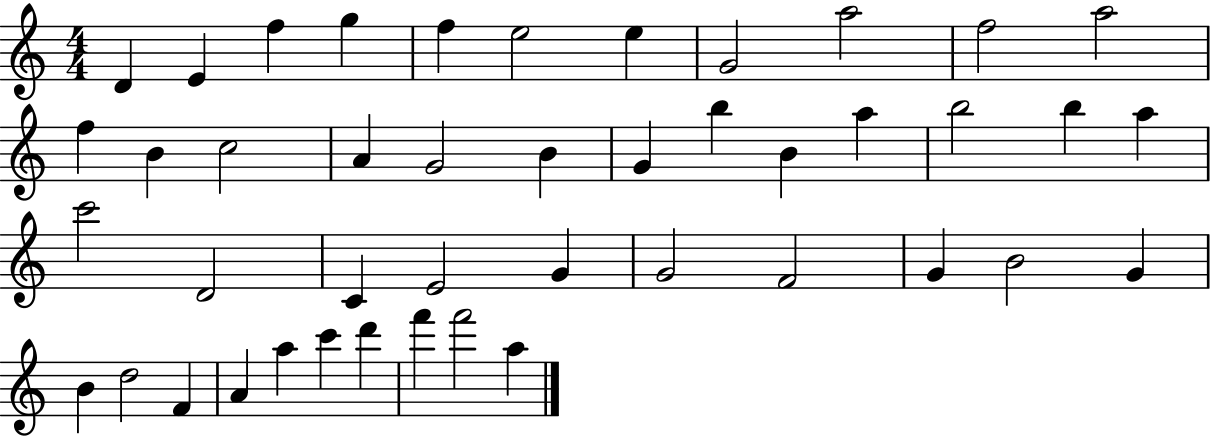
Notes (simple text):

D4/q E4/q F5/q G5/q F5/q E5/h E5/q G4/h A5/h F5/h A5/h F5/q B4/q C5/h A4/q G4/h B4/q G4/q B5/q B4/q A5/q B5/h B5/q A5/q C6/h D4/h C4/q E4/h G4/q G4/h F4/h G4/q B4/h G4/q B4/q D5/h F4/q A4/q A5/q C6/q D6/q F6/q F6/h A5/q